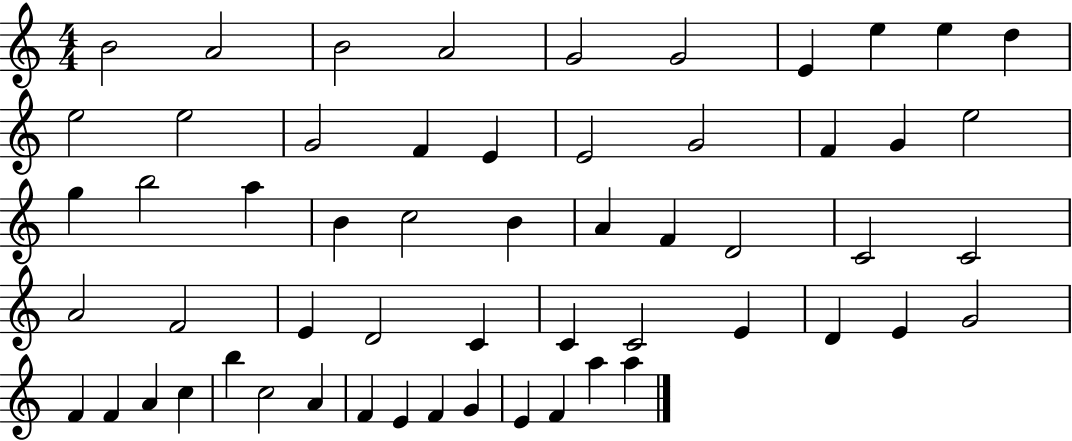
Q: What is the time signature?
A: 4/4